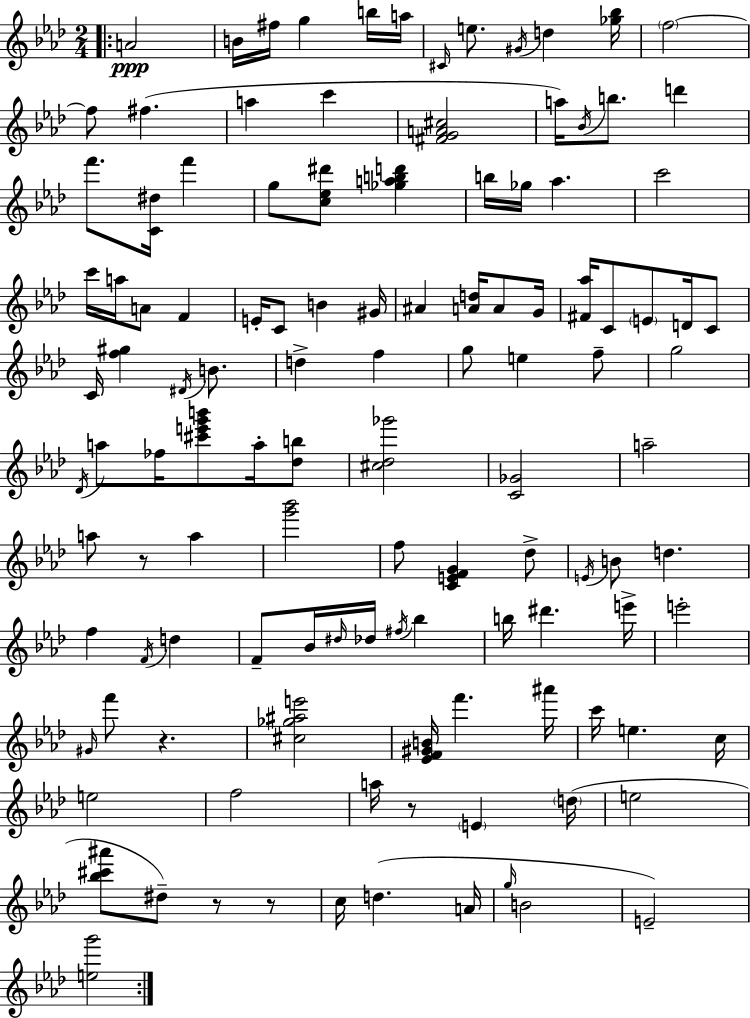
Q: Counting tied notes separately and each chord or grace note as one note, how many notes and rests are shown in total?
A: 118